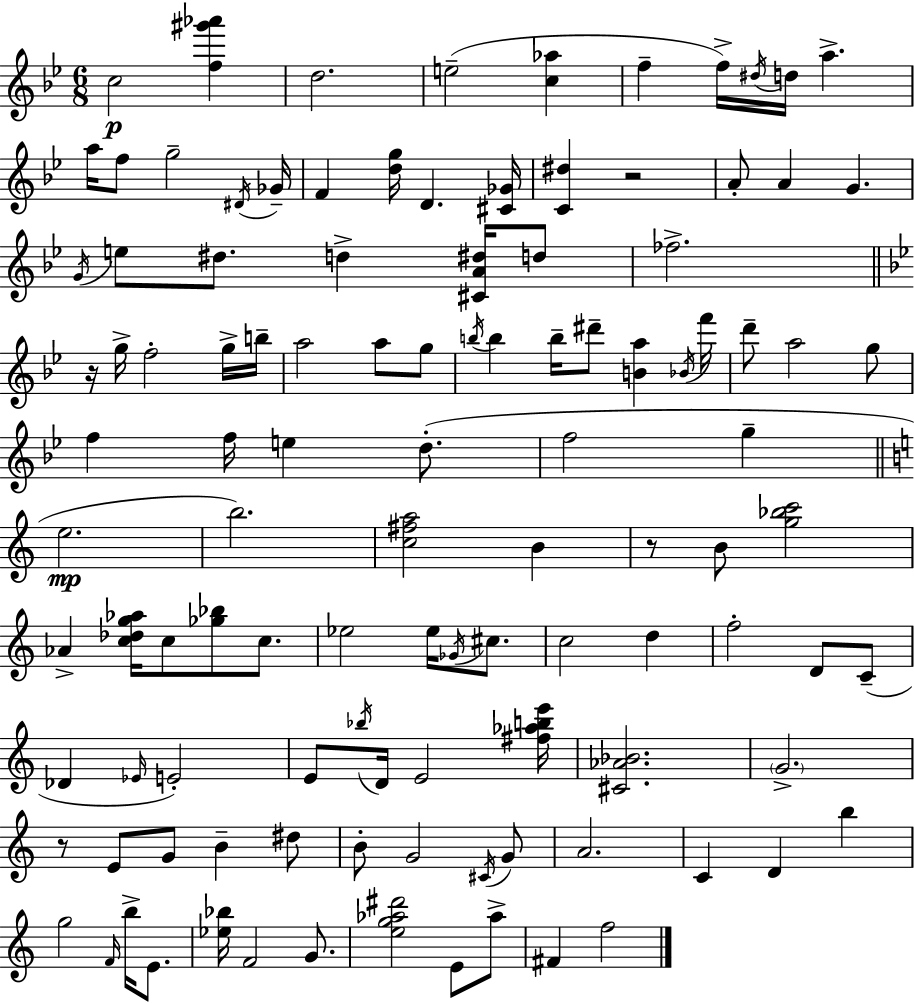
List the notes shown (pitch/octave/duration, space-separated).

C5/h [F5,G#6,Ab6]/q D5/h. E5/h [C5,Ab5]/q F5/q F5/s {D#5/s} D5/s A5/q. A5/s F5/e G5/h {D#4/s} Gb4/s F4/q [D5,G5]/s D4/q. [C#4,Gb4]/s [C4,D#5]/q R/h A4/e A4/q G4/q. {G4/s} E5/e D#5/e. D5/q [C#4,A4,D#5]/s D5/e Fb5/h. R/s G5/s F5/h G5/s B5/s A5/h A5/e G5/e {B5/s} B5/q B5/s D#6/e [B4,A5]/q {Bb4/s} F6/s D6/e A5/h G5/e F5/q F5/s E5/q D5/e. F5/h G5/q E5/h. B5/h. [C5,F#5,A5]/h B4/q R/e B4/e [G5,Bb5,C6]/h Ab4/q [C5,Db5,G5,Ab5]/s C5/e [Gb5,Bb5]/e C5/e. Eb5/h Eb5/s {Gb4/s} C#5/e. C5/h D5/q F5/h D4/e C4/e Db4/q {Eb4/s} E4/h E4/e {Bb5/s} D4/s E4/h [F#5,Ab5,B5,E6]/s [C#4,Ab4,Bb4]/h. G4/h. R/e E4/e G4/e B4/q D#5/e B4/e G4/h {C#4/s} G4/e A4/h. C4/q D4/q B5/q G5/h {F4/s} B5/s E4/e. [Eb5,Bb5]/s F4/h G4/e. [E5,G5,Ab5,D#6]/h E4/e Ab5/e F#4/q F5/h